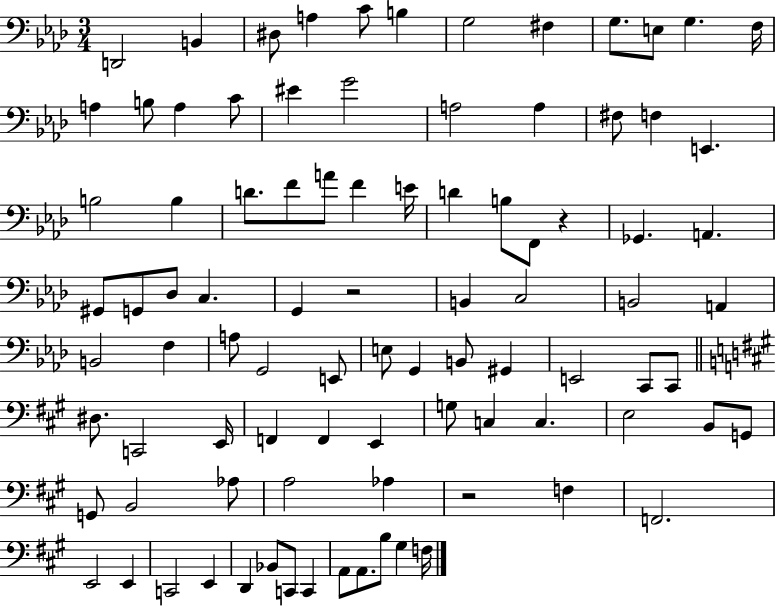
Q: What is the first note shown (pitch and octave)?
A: D2